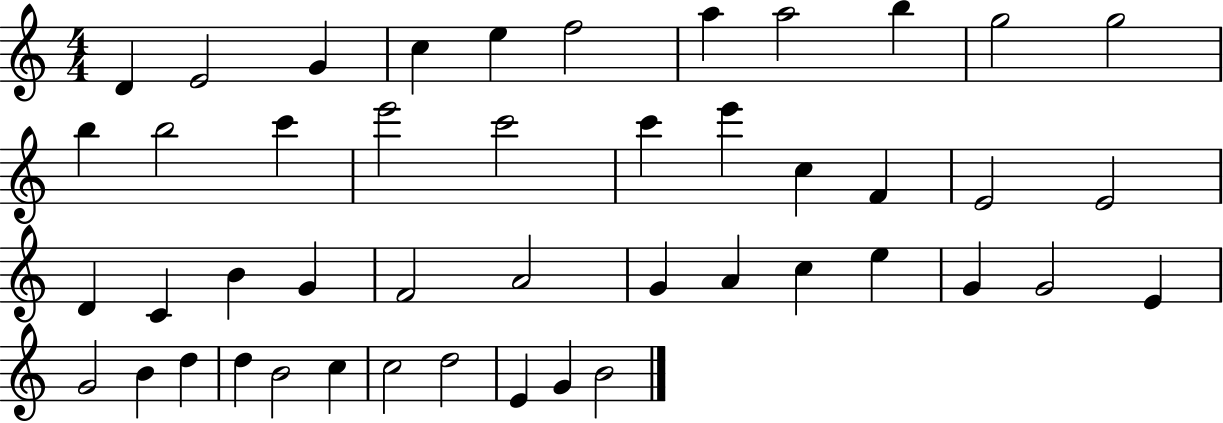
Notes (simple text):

D4/q E4/h G4/q C5/q E5/q F5/h A5/q A5/h B5/q G5/h G5/h B5/q B5/h C6/q E6/h C6/h C6/q E6/q C5/q F4/q E4/h E4/h D4/q C4/q B4/q G4/q F4/h A4/h G4/q A4/q C5/q E5/q G4/q G4/h E4/q G4/h B4/q D5/q D5/q B4/h C5/q C5/h D5/h E4/q G4/q B4/h